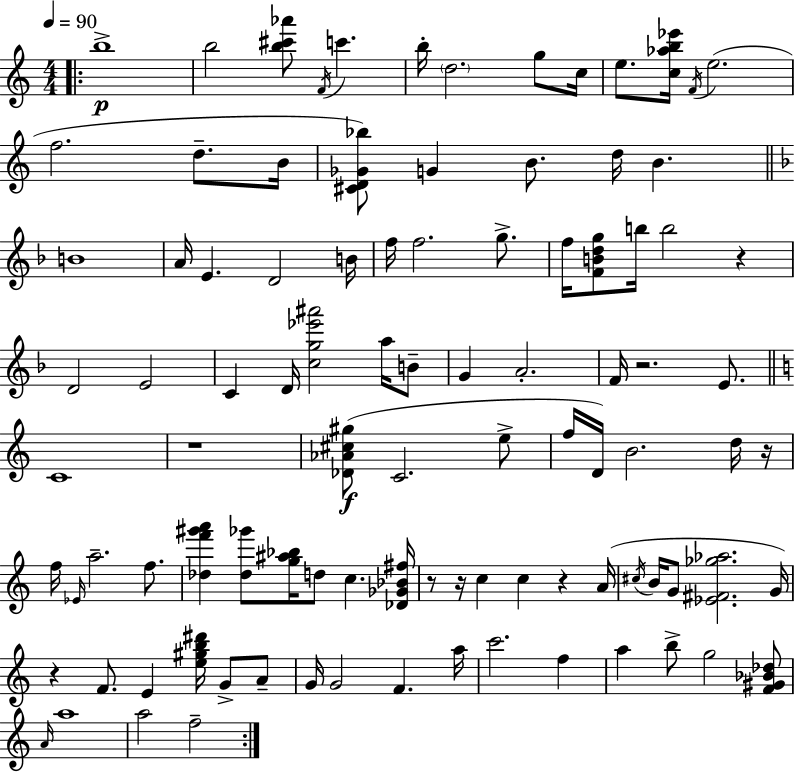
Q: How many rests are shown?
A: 8